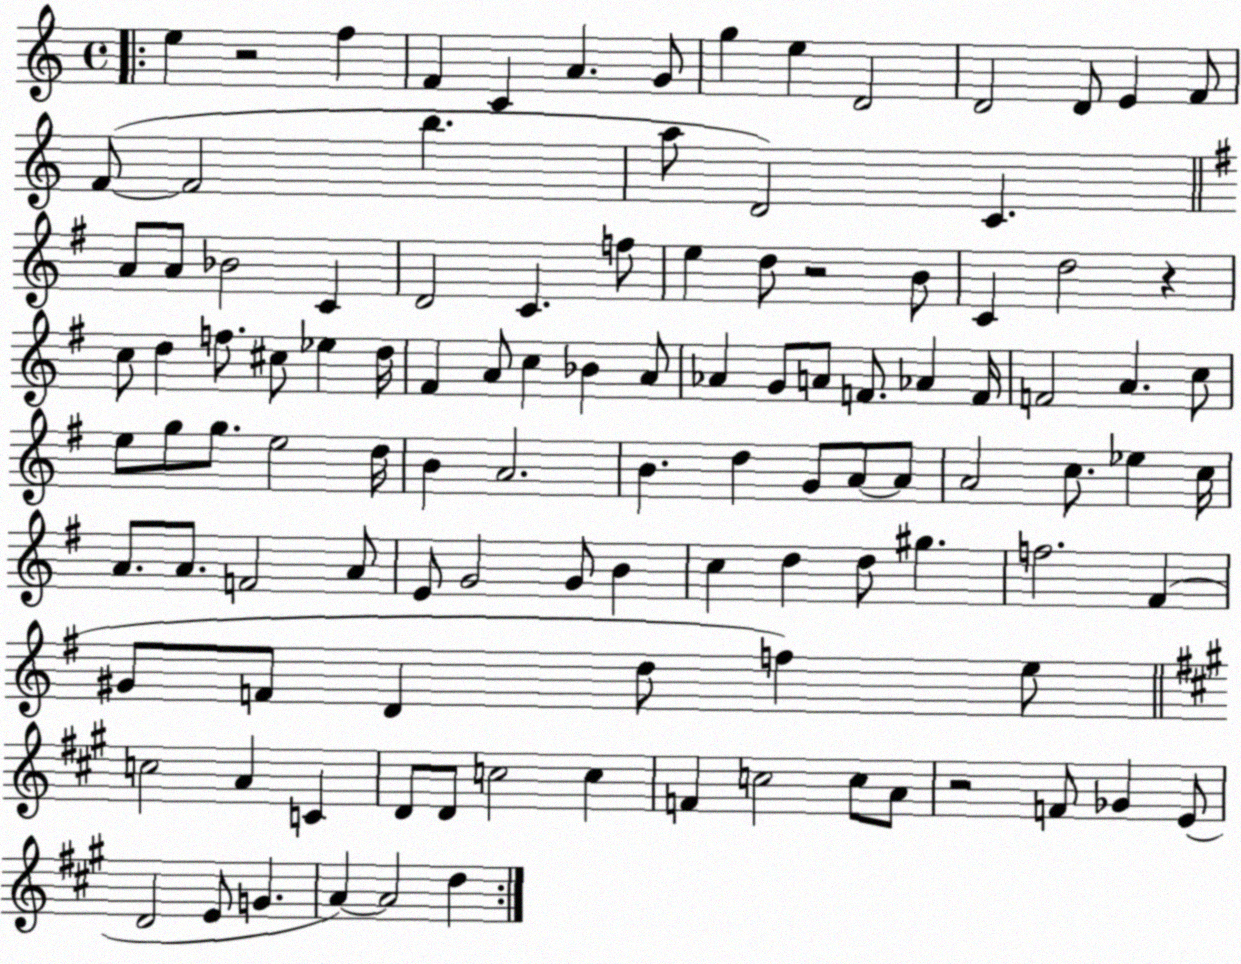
X:1
T:
M:C
L:1/8
K:C
|: e2 z4 f2 | F2 C2 A3 G | g2 e2 D4 | D4 D E2 F |
(F- F4 b3 | a D4) C3 ||
K:G
A A _B4 C2 | D4 C3 =f | e2 d z4 B | C2 d4 z2 |
c d2 =f3/2 ^c _e2 d/2 | F2 A c2 _B2 A | _A2 G =A =F3/2 _A2 =F/2 | =F4 A3 c |
e g g3/2 e4 d/2 | B2 A6 | B3 d2 G A- A | A4 c3/2 _e2 c/2 |
A3/2 A3/2 =F4 A | E G4 G B2 | c2 d2 d ^g3 | =f6 (^F2 |
^G =F D2 d =f2) e ||
K:A
=c4 A2 =C2 | D D =c4 =c2 | =F2 =c4 =c A | z4 =F _G2 (E |
D4 E =G3 | A2-) A4 d2 :|